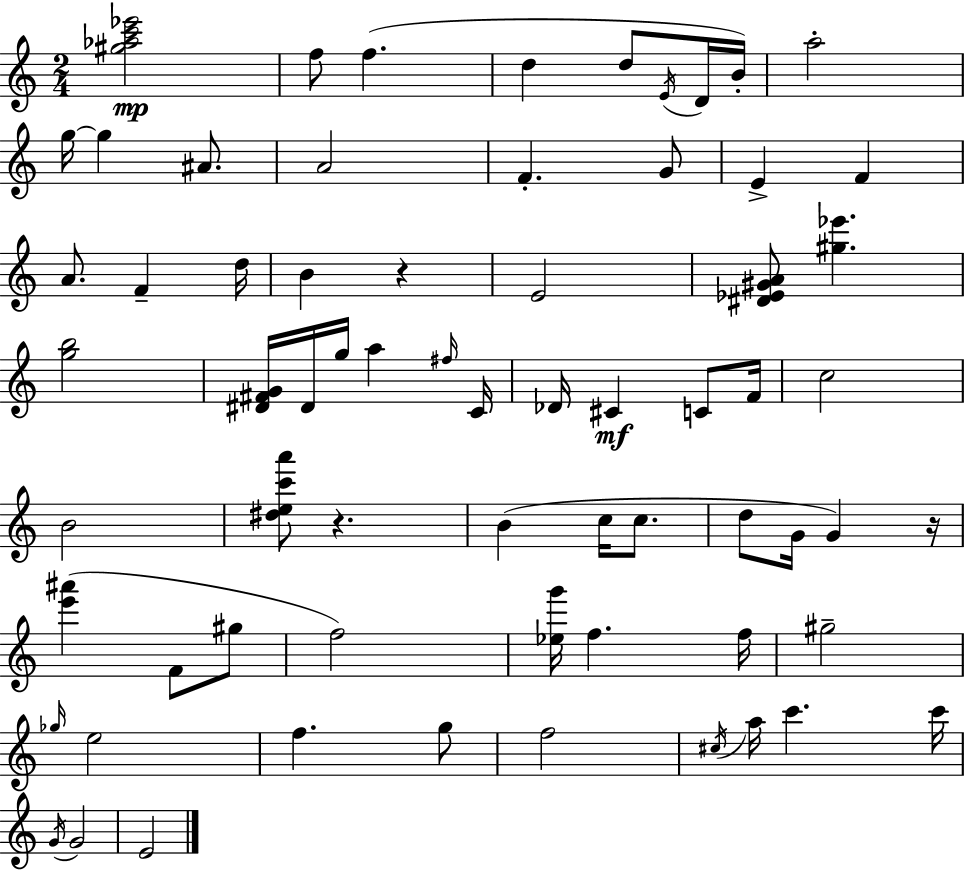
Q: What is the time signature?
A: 2/4